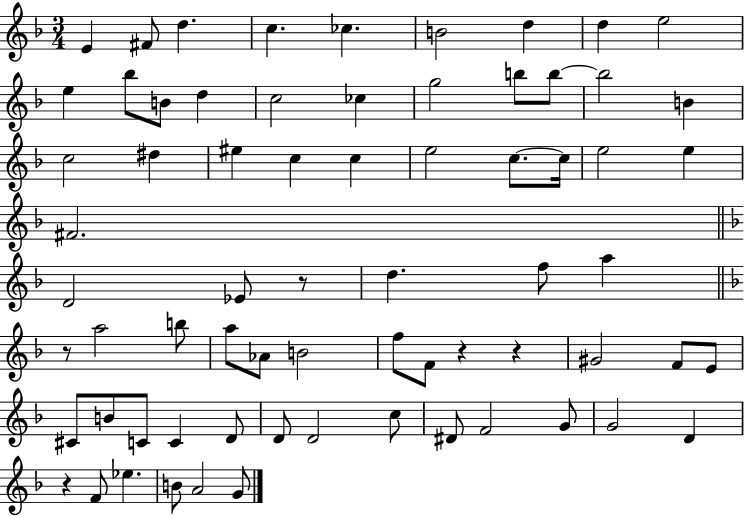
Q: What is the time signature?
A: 3/4